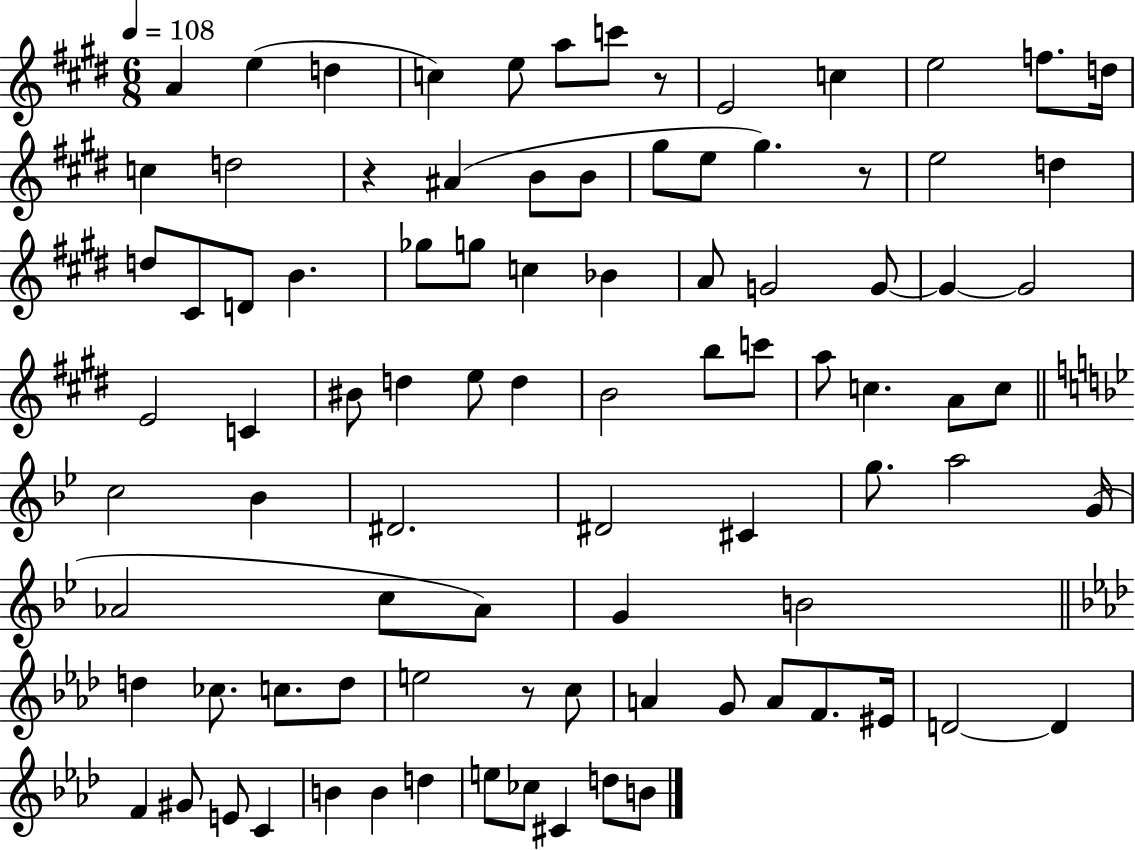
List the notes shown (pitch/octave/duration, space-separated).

A4/q E5/q D5/q C5/q E5/e A5/e C6/e R/e E4/h C5/q E5/h F5/e. D5/s C5/q D5/h R/q A#4/q B4/e B4/e G#5/e E5/e G#5/q. R/e E5/h D5/q D5/e C#4/e D4/e B4/q. Gb5/e G5/e C5/q Bb4/q A4/e G4/h G4/e G4/q G4/h E4/h C4/q B#4/e D5/q E5/e D5/q B4/h B5/e C6/e A5/e C5/q. A4/e C5/e C5/h Bb4/q D#4/h. D#4/h C#4/q G5/e. A5/h G4/s Ab4/h C5/e Ab4/e G4/q B4/h D5/q Cb5/e. C5/e. D5/e E5/h R/e C5/e A4/q G4/e A4/e F4/e. E#4/s D4/h D4/q F4/q G#4/e E4/e C4/q B4/q B4/q D5/q E5/e Cb5/e C#4/q D5/e B4/e